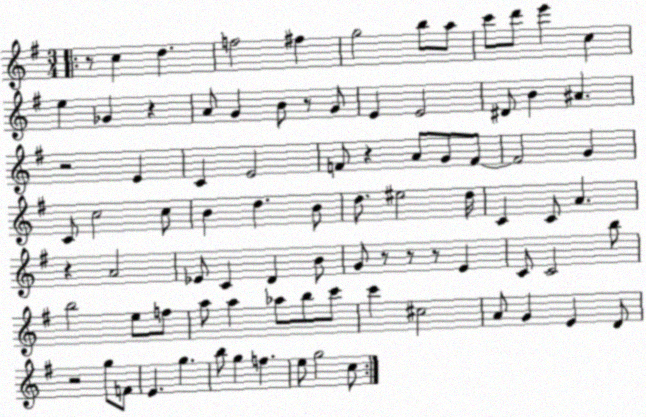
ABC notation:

X:1
T:
M:3/4
L:1/8
K:G
|: z c2 d3 | =f4 ^f2 | g4 b a | c' d' e'2 c2 |
e2 _G2 z2 | A G2 B z G | E2 E4 | ^D B2 ^A3 |
z4 E2 | C2 E4 | =F z2 A G =F- | =F4 G2 |
C c4 c | B2 d3 B | d3/2 ^e4 d/2 | C2 C A3 |
z2 A4 | _E C2 D2 B | G z z z E2 | C C4 b |
b4 e =f | a a2 _a b c' | c'2 ^c4 | A G2 E2 D |
z4 g =F | E3 g3 | b g2 =f3 | e g4 c :|